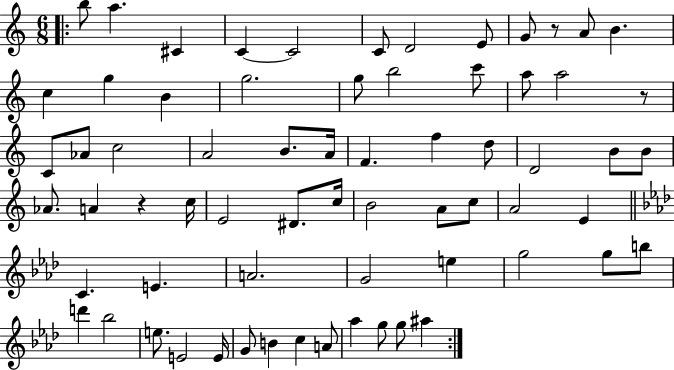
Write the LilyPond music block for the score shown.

{
  \clef treble
  \numericTimeSignature
  \time 6/8
  \key c \major
  \repeat volta 2 { \bar ".|:" b''8 a''4. cis'4 | c'4~ c'2 | c'8 d'2 e'8 | g'8 r8 a'8 b'4. | \break c''4 g''4 b'4 | g''2. | g''8 b''2 c'''8 | a''8 a''2 r8 | \break c'8 aes'8 c''2 | a'2 b'8. a'16 | f'4. f''4 d''8 | d'2 b'8 b'8 | \break aes'8. a'4 r4 c''16 | e'2 dis'8. c''16 | b'2 a'8 c''8 | a'2 e'4 | \break \bar "||" \break \key aes \major c'4. e'4. | a'2. | g'2 e''4 | g''2 g''8 b''8 | \break d'''4 bes''2 | e''8. e'2 e'16 | g'8 b'4 c''4 a'8 | aes''4 g''8 g''8 ais''4 | \break }
}